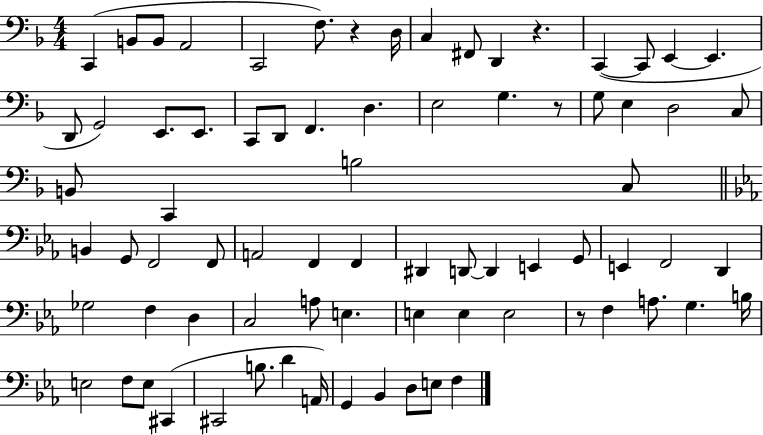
{
  \clef bass
  \numericTimeSignature
  \time 4/4
  \key f \major
  c,4( b,8 b,8 a,2 | c,2 f8.) r4 d16 | c4 fis,8 d,4 r4. | c,4~( c,8 e,4~ e,4. | \break d,8 g,2) e,8. e,8. | c,8 d,8 f,4. d4. | e2 g4. r8 | g8 e4 d2 c8 | \break b,8 c,4 b2 c8 | \bar "||" \break \key c \minor b,4 g,8 f,2 f,8 | a,2 f,4 f,4 | dis,4 d,8~ d,4 e,4 g,8 | e,4 f,2 d,4 | \break ges2 f4 d4 | c2 a8 e4. | e4 e4 e2 | r8 f4 a8. g4. b16 | \break e2 f8 e8 cis,4( | cis,2 b8. d'4 a,16) | g,4 bes,4 d8 e8 f4 | \bar "|."
}